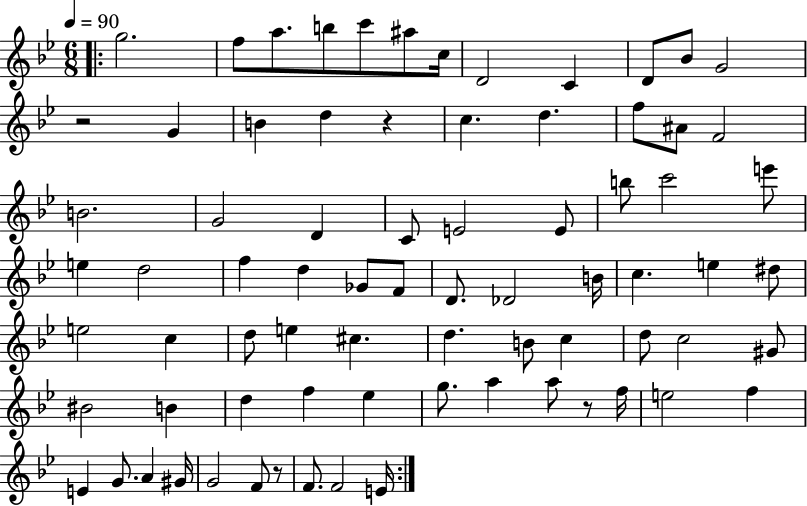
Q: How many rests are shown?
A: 4